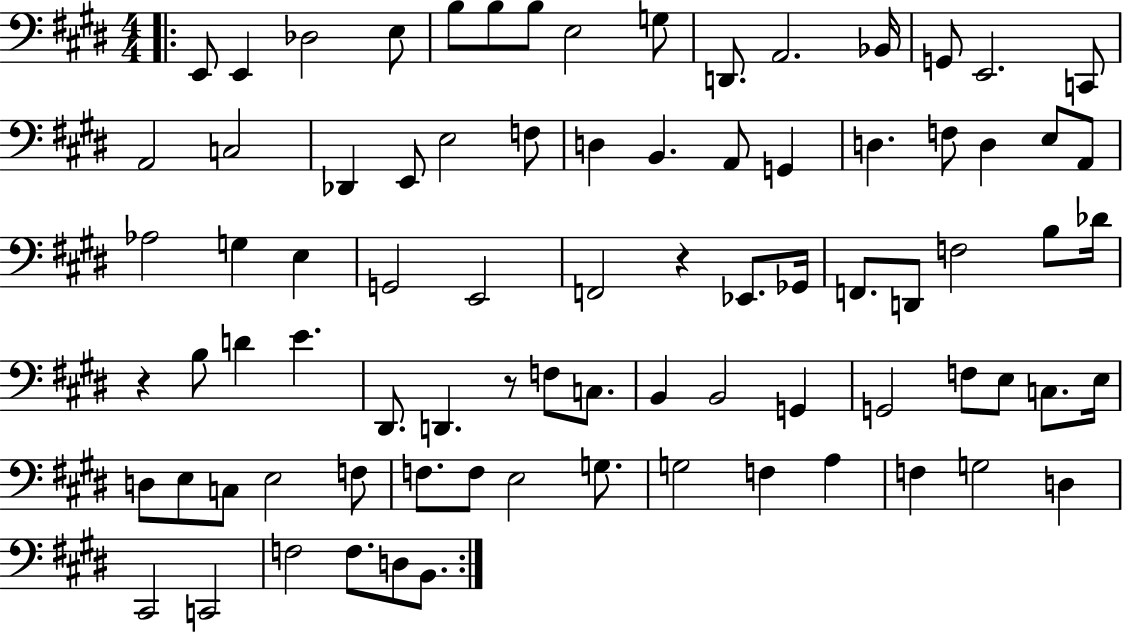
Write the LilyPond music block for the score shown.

{
  \clef bass
  \numericTimeSignature
  \time 4/4
  \key e \major
  \repeat volta 2 { \bar ".|:" e,8 e,4 des2 e8 | b8 b8 b8 e2 g8 | d,8. a,2. bes,16 | g,8 e,2. c,8 | \break a,2 c2 | des,4 e,8 e2 f8 | d4 b,4. a,8 g,4 | d4. f8 d4 e8 a,8 | \break aes2 g4 e4 | g,2 e,2 | f,2 r4 ees,8. ges,16 | f,8. d,8 f2 b8 des'16 | \break r4 b8 d'4 e'4. | dis,8. d,4. r8 f8 c8. | b,4 b,2 g,4 | g,2 f8 e8 c8. e16 | \break d8 e8 c8 e2 f8 | f8. f8 e2 g8. | g2 f4 a4 | f4 g2 d4 | \break cis,2 c,2 | f2 f8. d8 b,8. | }
}